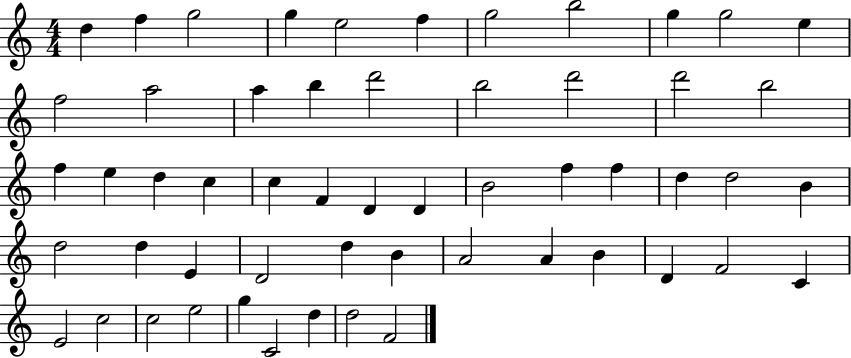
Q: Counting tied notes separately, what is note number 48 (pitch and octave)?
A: C5